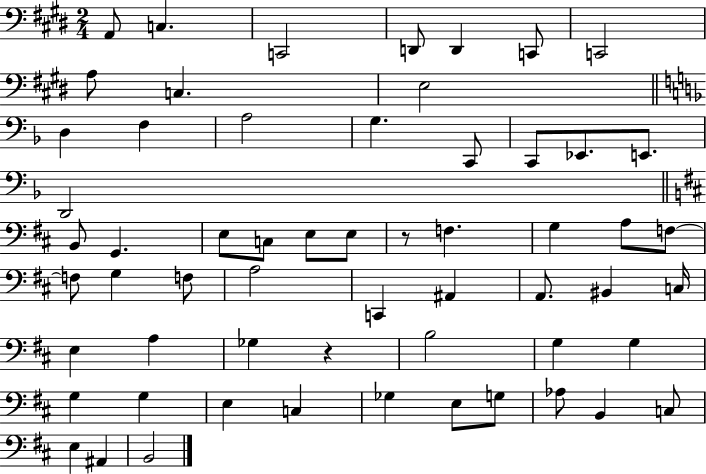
{
  \clef bass
  \numericTimeSignature
  \time 2/4
  \key e \major
  a,8 c4. | c,2 | d,8 d,4 c,8 | c,2 | \break a8 c4. | e2 | \bar "||" \break \key f \major d4 f4 | a2 | g4. c,8 | c,8 ees,8. e,8. | \break d,2 | \bar "||" \break \key d \major b,8 g,4. | e8 c8 e8 e8 | r8 f4. | g4 a8 f8~ | \break f8 g4 f8 | a2 | c,4 ais,4 | a,8. bis,4 c16 | \break e4 a4 | ges4 r4 | b2 | g4 g4 | \break g4 g4 | e4 c4 | ges4 e8 g8 | aes8 b,4 c8 | \break e4 ais,4 | b,2 | \bar "|."
}